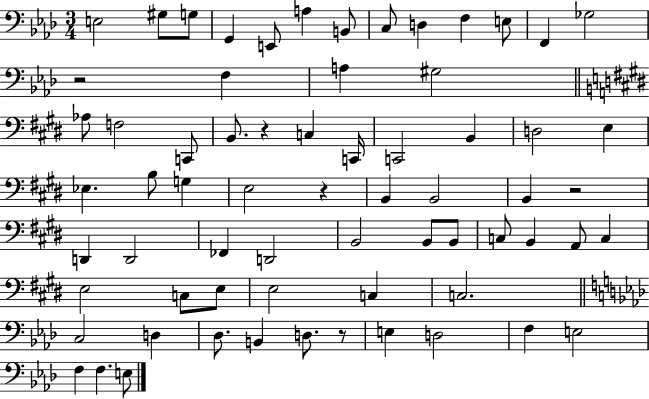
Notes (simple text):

E3/h G#3/e G3/e G2/q E2/e A3/q B2/e C3/e D3/q F3/q E3/e F2/q Gb3/h R/h F3/q A3/q G#3/h Ab3/e F3/h C2/e B2/e. R/q C3/q C2/s C2/h B2/q D3/h E3/q Eb3/q. B3/e G3/q E3/h R/q B2/q B2/h B2/q R/h D2/q D2/h Fb2/q D2/h B2/h B2/e B2/e C3/e B2/q A2/e C3/q E3/h C3/e E3/e E3/h C3/q C3/h. C3/h D3/q Db3/e. B2/q D3/e. R/e E3/q D3/h F3/q E3/h F3/q F3/q. E3/e